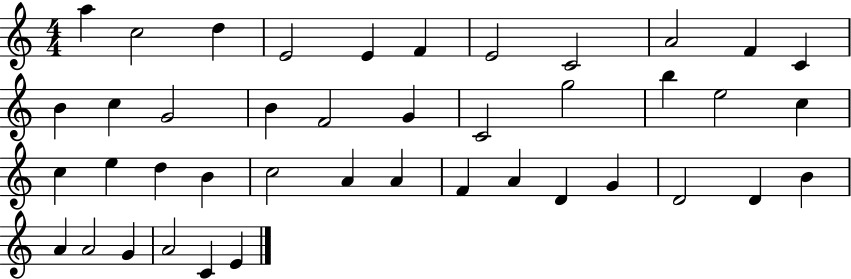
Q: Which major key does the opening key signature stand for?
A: C major